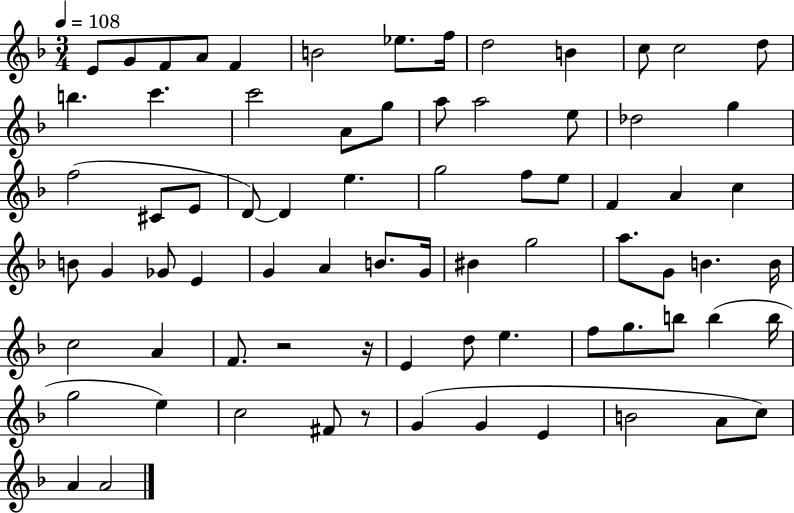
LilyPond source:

{
  \clef treble
  \numericTimeSignature
  \time 3/4
  \key f \major
  \tempo 4 = 108
  e'8 g'8 f'8 a'8 f'4 | b'2 ees''8. f''16 | d''2 b'4 | c''8 c''2 d''8 | \break b''4. c'''4. | c'''2 a'8 g''8 | a''8 a''2 e''8 | des''2 g''4 | \break f''2( cis'8 e'8 | d'8~) d'4 e''4. | g''2 f''8 e''8 | f'4 a'4 c''4 | \break b'8 g'4 ges'8 e'4 | g'4 a'4 b'8. g'16 | bis'4 g''2 | a''8. g'8 b'4. b'16 | \break c''2 a'4 | f'8. r2 r16 | e'4 d''8 e''4. | f''8 g''8. b''8 b''4( b''16 | \break g''2 e''4) | c''2 fis'8 r8 | g'4( g'4 e'4 | b'2 a'8 c''8) | \break a'4 a'2 | \bar "|."
}